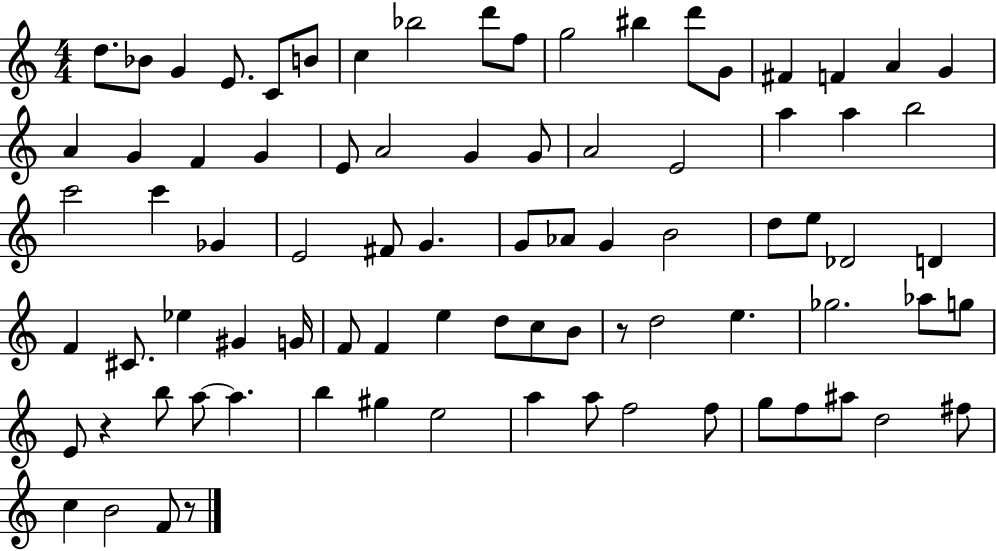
X:1
T:
M:4/4
L:1/8
K:C
d3/2 _B G2 E3/2 C =B | c2 _b4 d' f | g4 ^b2 d' G | ^F2 =F2 A2 G2 |
A2 G2 F2 G2 | E A4 G2 G | A4 E4 | a2 a2 b4 |
c'4 c'2 _G2 | E4 ^F G3 | G _A G2 B4 | d e _D4 =D2 |
F2 ^C3/2 _e2 ^G2 =G/2 | F F2 e2 d c B | z d4 e3 | _g6 _a =g |
E z2 b a- a3 | b2 ^g2 e4 | a2 a f4 f | g f ^a d4 ^f |
c2 B4 F z |]